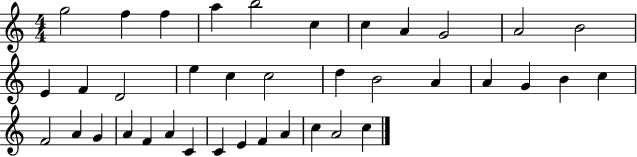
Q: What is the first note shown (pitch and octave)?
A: G5